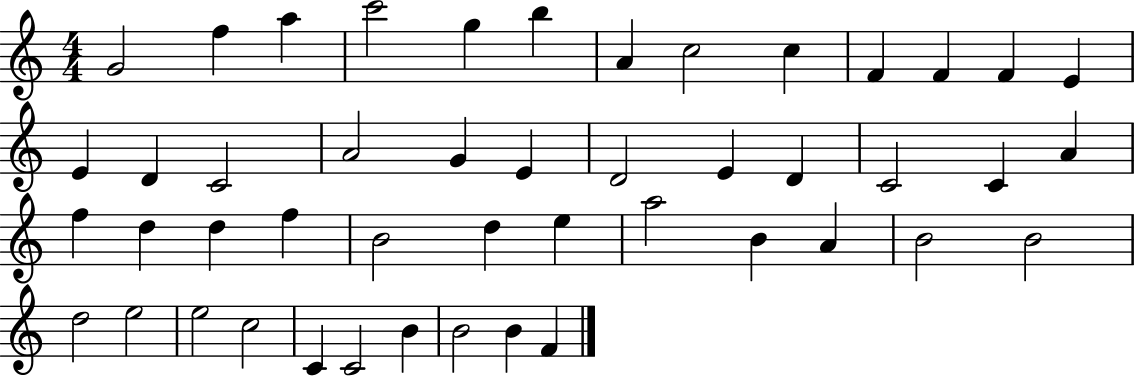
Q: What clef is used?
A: treble